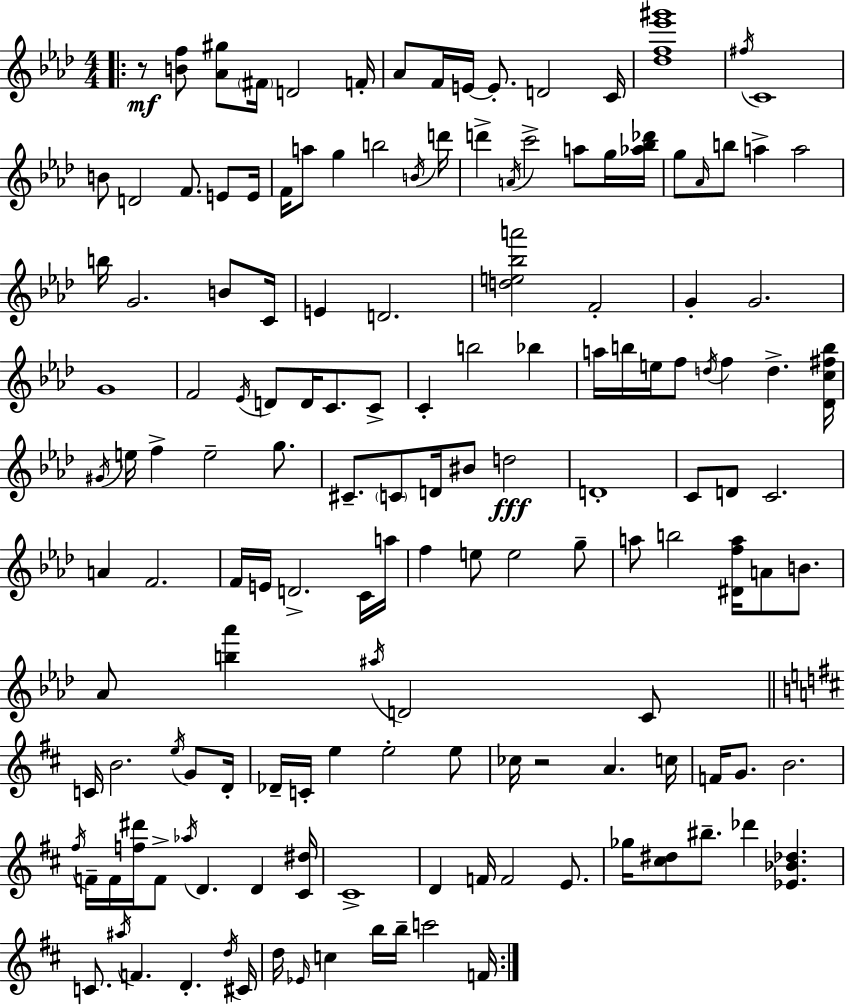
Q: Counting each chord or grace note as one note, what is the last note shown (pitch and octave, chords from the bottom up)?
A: F4